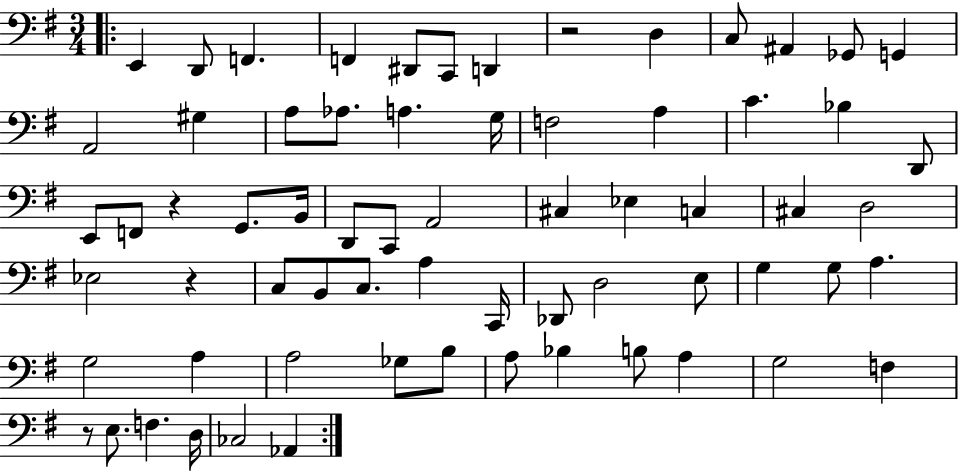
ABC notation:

X:1
T:
M:3/4
L:1/8
K:G clef=bass
|: E,,2 D,, =F,,3 | =F,,2 ^D,, C,, =D,,2 | z4 D,2 | C, ^A,,2 _G,, =G,,2 |
A,,4 ^G,2 | A, _A,3/2 =A,3 G,/2 | =F,4 A,2 | C3 _B,2 D,, |
E,, =F,, z2 G,,3/2 B,,/2 | D,, C,, A,,4 | ^C,2 _E,2 =C,2 | ^C,2 D,4 |
_E,4 z2 | C, B,, C,3/2 A,2 C,,/2 | _D,, =D,4 E, | G,2 G, A,3 |
G,4 A,2 | A,4 _G, B, | A, _B,2 =B, A,2 | G,4 =F,2 |
z E,3/2 =F,3 D,/2 | _C,4 _A,,2 :|